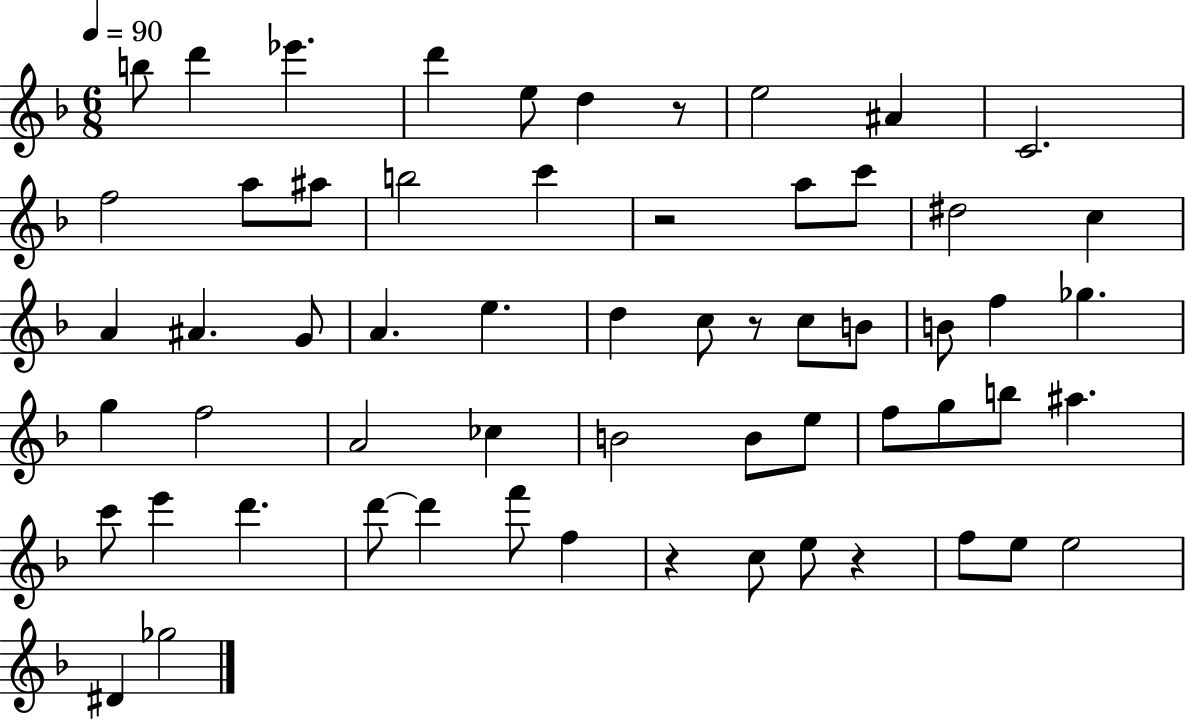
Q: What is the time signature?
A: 6/8